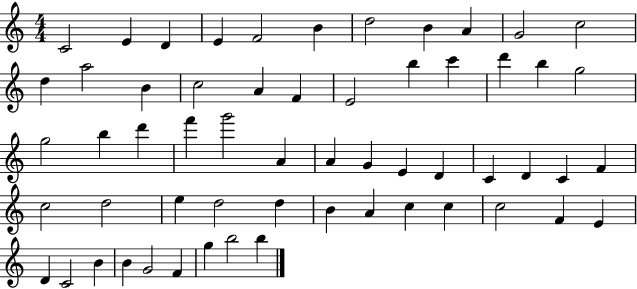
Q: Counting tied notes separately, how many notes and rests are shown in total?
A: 58